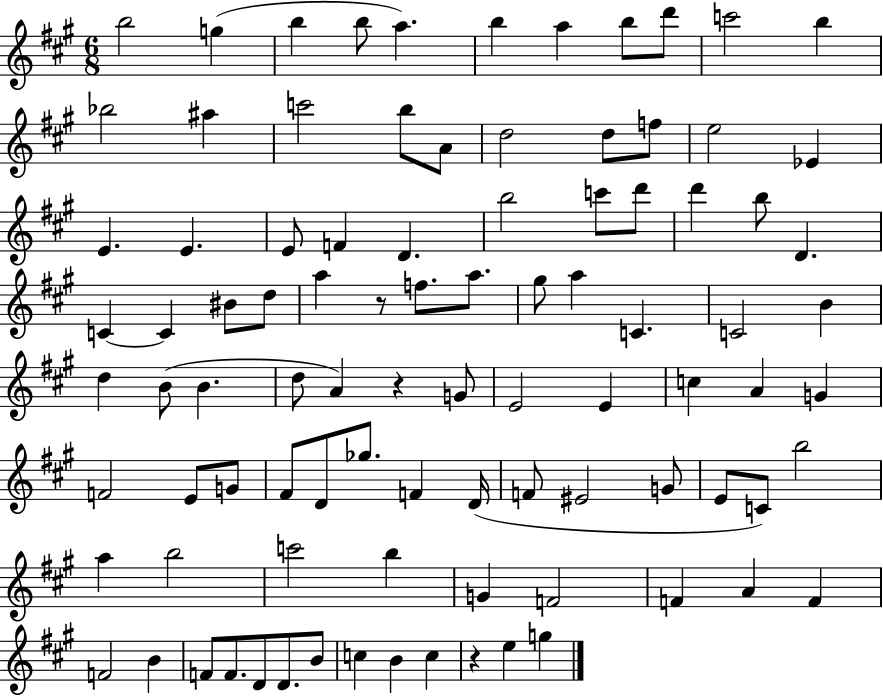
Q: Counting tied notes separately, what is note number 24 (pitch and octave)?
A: E4